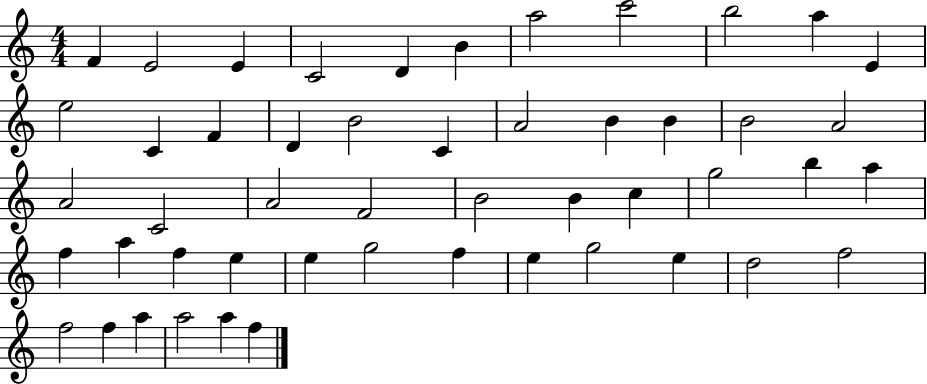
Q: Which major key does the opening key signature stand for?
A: C major